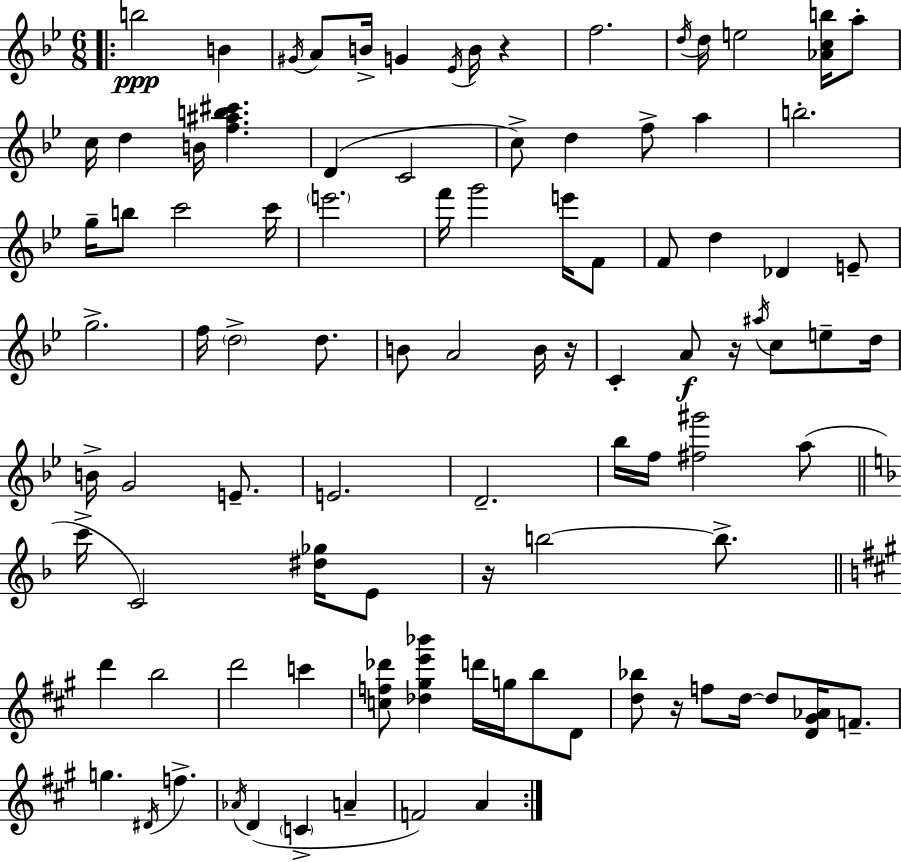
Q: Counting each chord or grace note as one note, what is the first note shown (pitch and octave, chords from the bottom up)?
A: B5